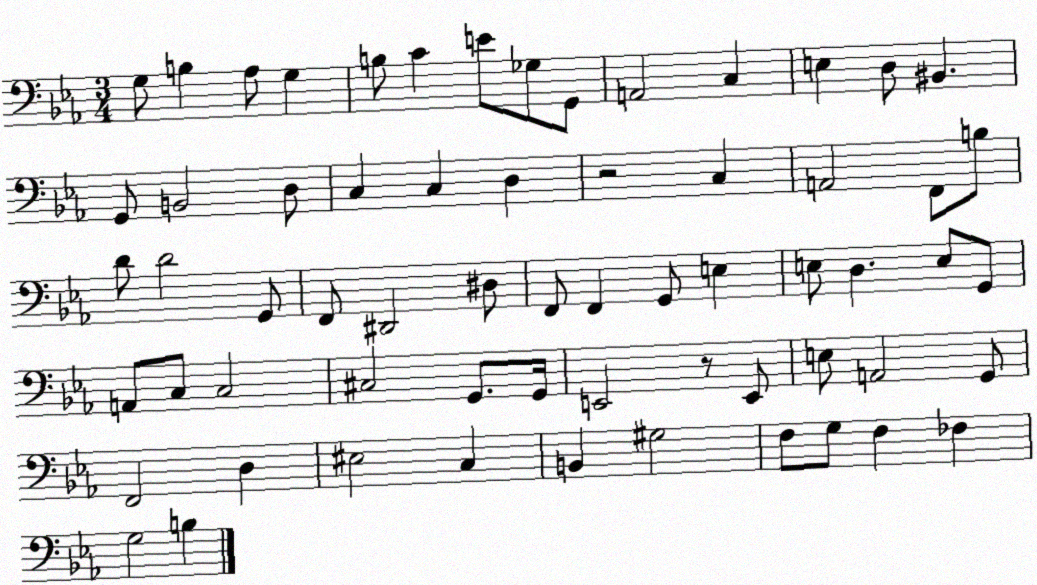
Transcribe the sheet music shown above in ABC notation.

X:1
T:
M:3/4
L:1/8
K:Eb clef=bass
G, =B,2 A, G,2 | =B, C2 =E _G, =G,, | =A,,4 C,2 | =E,2 D, ^B,,3 |
G,, =B,,4 D, | C,2 C,2 D,2 | z4 C,2 | =A,,4 F,, =B, |
D D4 G,, | F,, ^D,,4 ^D, | F,, F,,2 G,, =E,2 | =E, D,3 =E, G,, |
=A,, C, C,4 | ^C,4 G,,3/2 G,,/2 | =E,,4 z =E,, | =E, =A,,4 G,, |
F,,4 D,2 | ^E,4 C,2 | =B,,2 ^G,4 | F, G, F,2 _F,2 |
G,4 =B,2 |]